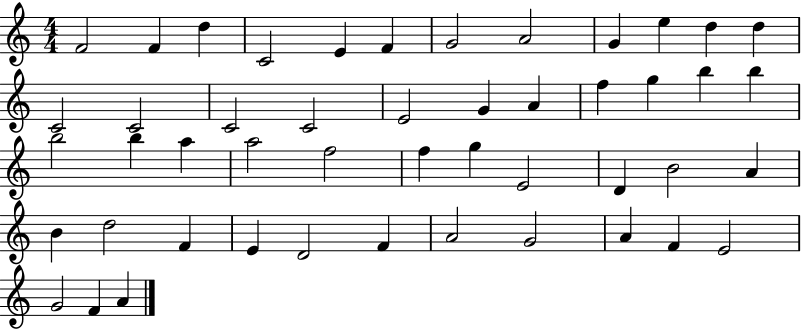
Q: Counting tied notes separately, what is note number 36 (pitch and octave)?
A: D5